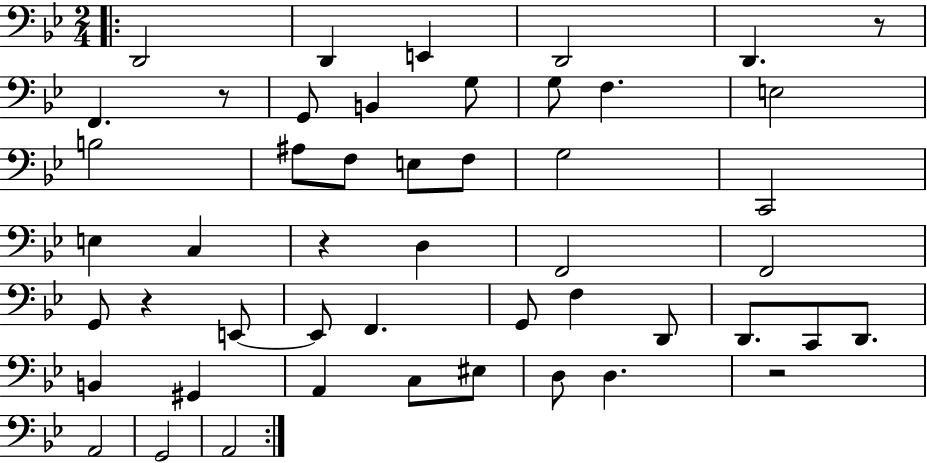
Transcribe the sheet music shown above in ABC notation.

X:1
T:
M:2/4
L:1/8
K:Bb clef=bass
|: D,,4 | D,,2 =E,,2 | D,,4 | D,,3 z |
F,,3 z | G,, =B,,2 G, | G, F,3 | =E,4 |
=B,4 | ^A, F, =E, F, | G,4 | C,,4 |
=E,2 C,2 | z2 D,2 | F,,4 | F,,4 |
G,, z2 =E,,- | =E,, F,,3 | G,, F,2 D,, | D,,3/2 C,, D,,3/2 |
=B,,2 ^G,,2 | A,,2 C, ^E, | D, D,3 | z4 |
A,,4 | G,,4 | A,,4 :|